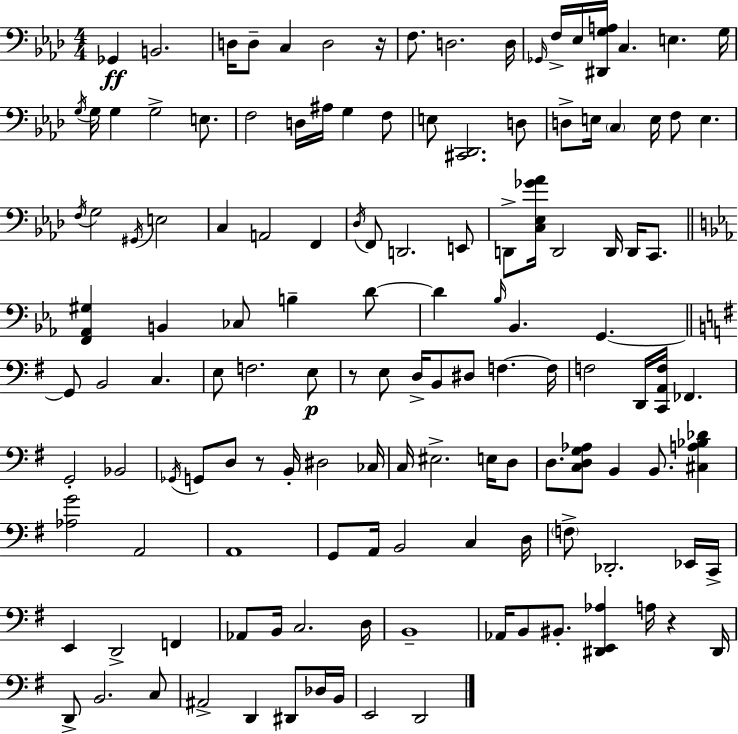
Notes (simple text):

Gb2/q B2/h. D3/s D3/e C3/q D3/h R/s F3/e. D3/h. D3/s {Gb2/s} F3/s Eb3/s [D#2,G3,A3]/s C3/q. E3/q. G3/s {G3/s} G3/s G3/q G3/h E3/e. F3/h D3/s A#3/s G3/q F3/e E3/e [C#2,Db2]/h. D3/e D3/e E3/s C3/q E3/s F3/e E3/q. {F3/s} G3/h {G#2/s} E3/h C3/q A2/h F2/q {Db3/s} F2/e D2/h. E2/e D2/e [C3,Eb3,Gb4,Ab4]/s D2/h D2/s D2/s C2/e. [F2,Ab2,G#3]/q B2/q Cb3/e B3/q D4/e D4/q {Bb3/s} Bb2/q. G2/q. G2/e B2/h C3/q. E3/e F3/h. E3/e R/e E3/e D3/s B2/e D#3/e F3/q. F3/s F3/h D2/s [C2,A2,F3]/s Fb2/q. G2/h Bb2/h {Gb2/s} G2/e D3/e R/e B2/s D#3/h Cb3/s C3/s E#3/h. E3/s D3/e D3/e. [C3,D3,G3,Ab3]/e B2/q B2/e. [C#3,A3,Bb3,Db4]/q [Ab3,G4]/h A2/h A2/w G2/e A2/s B2/h C3/q D3/s F3/e Db2/h. Eb2/s C2/s E2/q D2/h F2/q Ab2/e B2/s C3/h. D3/s B2/w Ab2/s B2/e B#2/e. [D#2,E2,Ab3]/q A3/s R/q D#2/s D2/e B2/h. C3/e A#2/h D2/q D#2/e Db3/s B2/s E2/h D2/h